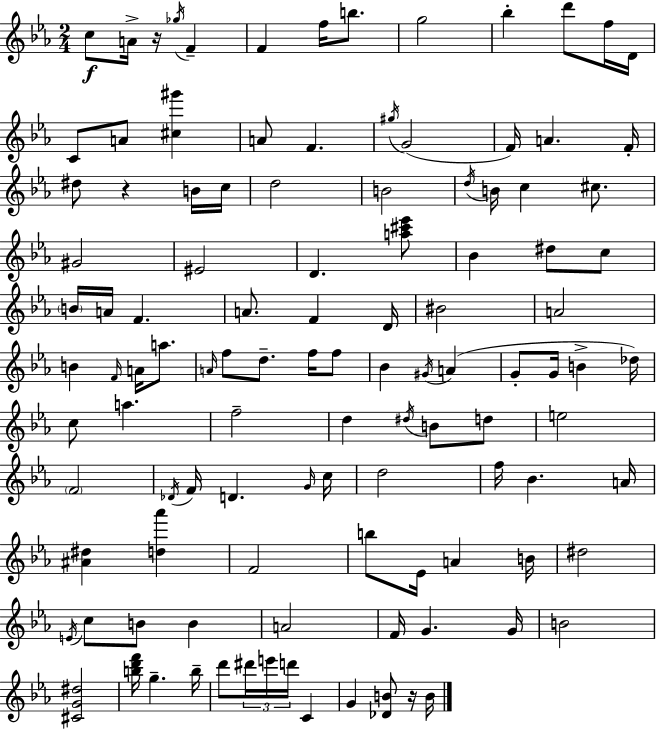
C5/e A4/s R/s {Gb5/s} F4/q F4/q F5/s B5/e. G5/h Bb5/q D6/e F5/s D4/s C4/e A4/e [C#5,G#6]/q A4/e F4/q. {G#5/s} G4/h F4/s A4/q. F4/s D#5/e R/q B4/s C5/s D5/h B4/h {D5/s} B4/s C5/q C#5/e. G#4/h E#4/h D4/q. [A5,C#6,Eb6]/e Bb4/q D#5/e C5/e B4/s A4/s F4/q. A4/e. F4/q D4/s B#4/h A4/h B4/q {F4/s} A4/s A5/e. {A4/s} F5/e D5/e. F5/s F5/e Bb4/q {G#4/s} A4/q G4/e G4/s B4/q Db5/s C5/e A5/q. F5/h D5/q {D#5/s} B4/e D5/e E5/h F4/h {Db4/s} F4/s D4/q. {G4/s} C5/s D5/h F5/s Bb4/q. A4/s [A#4,D#5]/q [D5,Ab6]/q F4/h B5/e Eb4/s A4/q B4/s D#5/h {E4/s} C5/e B4/e B4/q A4/h F4/s G4/q. G4/s B4/h [C#4,G4,D#5]/h [B5,D6,F6]/s G5/q. B5/s D6/e 3(D#6/s E6/s D6/s) C4/q G4/q [Db4,B4]/e R/s B4/s